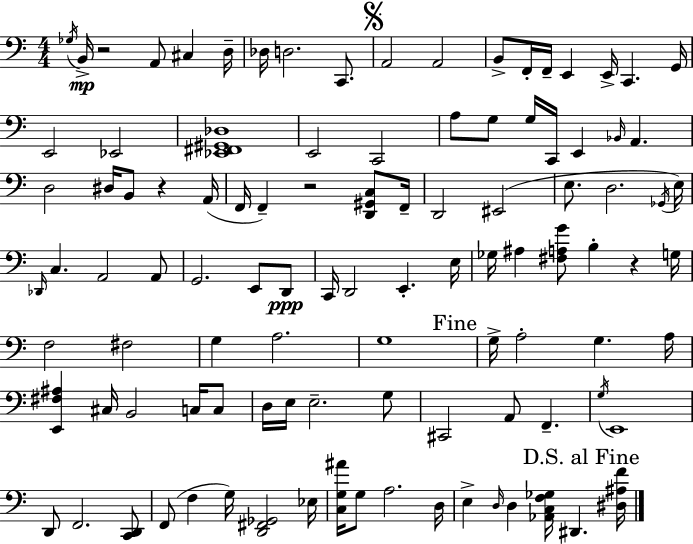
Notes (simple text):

{Gb3/s} B2/s R/h A2/e C#3/q D3/s Db3/s D3/h. C2/e. A2/h A2/h B2/e F2/s F2/s E2/q E2/s C2/q. G2/s E2/h Eb2/h [Eb2,F#2,G#2,Db3]/w E2/h C2/h A3/e G3/e G3/s C2/s E2/q {Bb2/s} A2/q. D3/h D#3/s B2/e R/q A2/s F2/s F2/q R/h [D2,G#2,C3]/e F2/s D2/h E#2/h E3/e. D3/h. {Gb2/s} E3/s {Db2/s} C3/q. A2/h A2/e G2/h. E2/e D2/e C2/s D2/h E2/q. E3/s Gb3/s A#3/q [F#3,A3,G4]/e B3/q R/q G3/s F3/h F#3/h G3/q A3/h. G3/w G3/s A3/h G3/q. A3/s [E2,F#3,A#3]/q C#3/s B2/h C3/s C3/e D3/s E3/s E3/h. G3/e C#2/h A2/e F2/q. {G3/s} E2/w D2/e F2/h. [C2,D2]/e F2/e F3/q G3/s [D2,F#2,Gb2]/h Eb3/s [C3,G3,A#4]/s G3/e A3/h. D3/s E3/q {D3/s} D3/q [Ab2,C3,F3,Gb3]/s D#2/q. [D#3,A#3,F4]/s